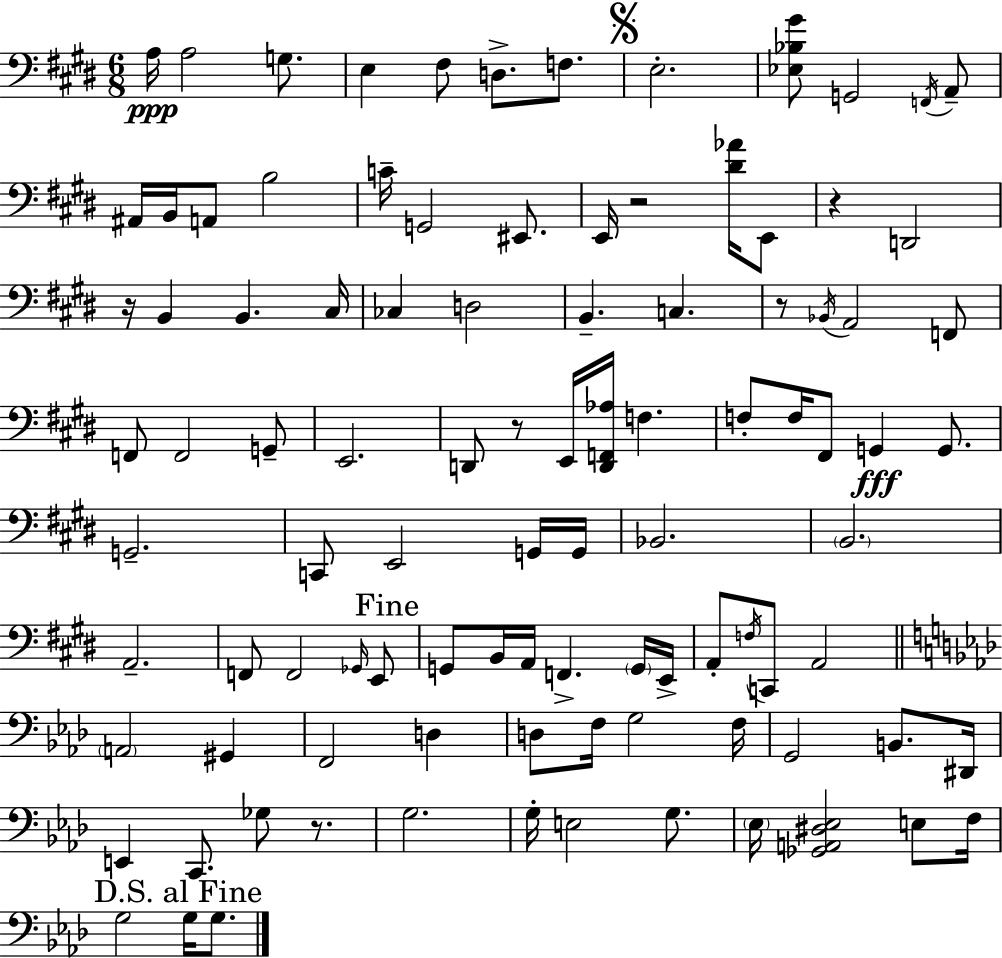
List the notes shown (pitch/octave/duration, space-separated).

A3/s A3/h G3/e. E3/q F#3/e D3/e. F3/e. E3/h. [Eb3,Bb3,G#4]/e G2/h {F2/s} A2/e A#2/s B2/s A2/e B3/h C4/s G2/h E#2/e. E2/s R/h [D#4,Ab4]/s E2/e R/q D2/h R/s B2/q B2/q. C#3/s Cb3/q D3/h B2/q. C3/q. R/e {Bb2/s} A2/h F2/e F2/e F2/h G2/e E2/h. D2/e R/e E2/s [D2,F2,Ab3]/s F3/q. F3/e F3/s F#2/e G2/q G2/e. G2/h. C2/e E2/h G2/s G2/s Bb2/h. B2/h. A2/h. F2/e F2/h {Gb2/s} E2/e G2/e B2/s A2/s F2/q. G2/s E2/s A2/e {F3/s} C2/e A2/h A2/h G#2/q F2/h D3/q D3/e F3/s G3/h F3/s G2/h B2/e. D#2/s E2/q C2/e. Gb3/e R/e. G3/h. G3/s E3/h G3/e. Eb3/s [Gb2,A2,D#3,Eb3]/h E3/e F3/s G3/h G3/s G3/e.